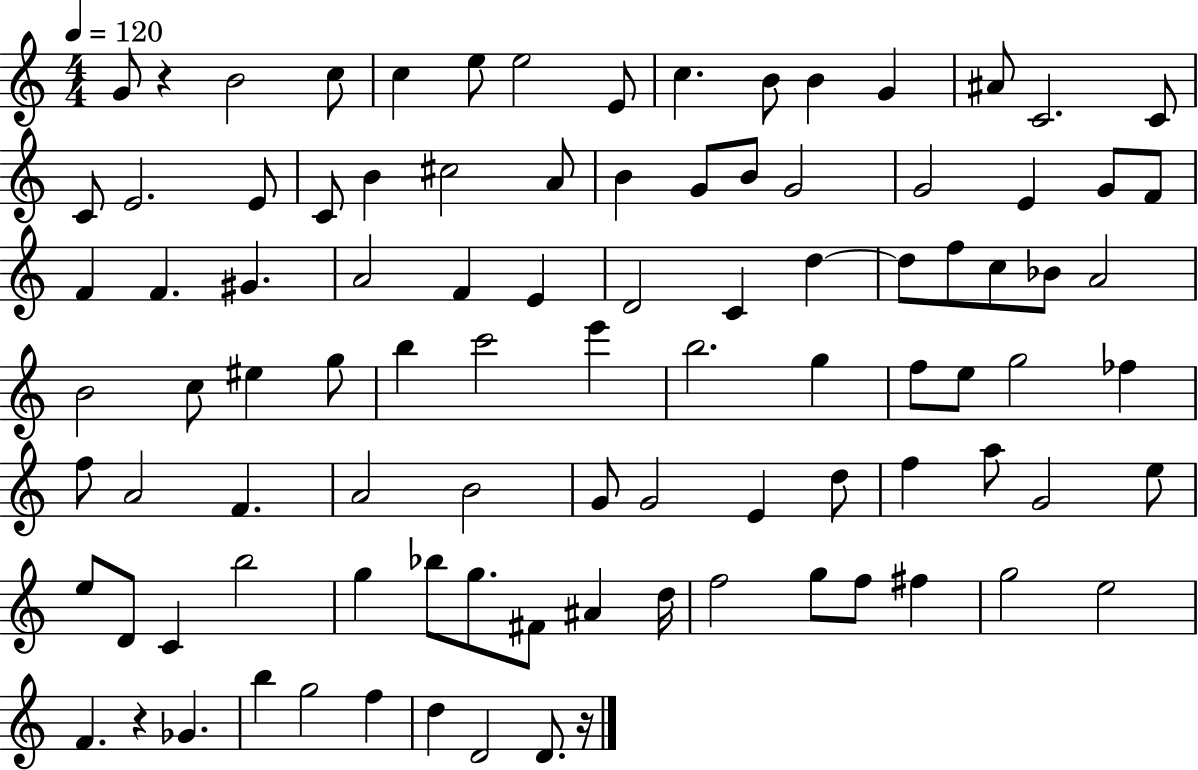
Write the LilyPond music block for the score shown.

{
  \clef treble
  \numericTimeSignature
  \time 4/4
  \key c \major
  \tempo 4 = 120
  g'8 r4 b'2 c''8 | c''4 e''8 e''2 e'8 | c''4. b'8 b'4 g'4 | ais'8 c'2. c'8 | \break c'8 e'2. e'8 | c'8 b'4 cis''2 a'8 | b'4 g'8 b'8 g'2 | g'2 e'4 g'8 f'8 | \break f'4 f'4. gis'4. | a'2 f'4 e'4 | d'2 c'4 d''4~ | d''8 f''8 c''8 bes'8 a'2 | \break b'2 c''8 eis''4 g''8 | b''4 c'''2 e'''4 | b''2. g''4 | f''8 e''8 g''2 fes''4 | \break f''8 a'2 f'4. | a'2 b'2 | g'8 g'2 e'4 d''8 | f''4 a''8 g'2 e''8 | \break e''8 d'8 c'4 b''2 | g''4 bes''8 g''8. fis'8 ais'4 d''16 | f''2 g''8 f''8 fis''4 | g''2 e''2 | \break f'4. r4 ges'4. | b''4 g''2 f''4 | d''4 d'2 d'8. r16 | \bar "|."
}